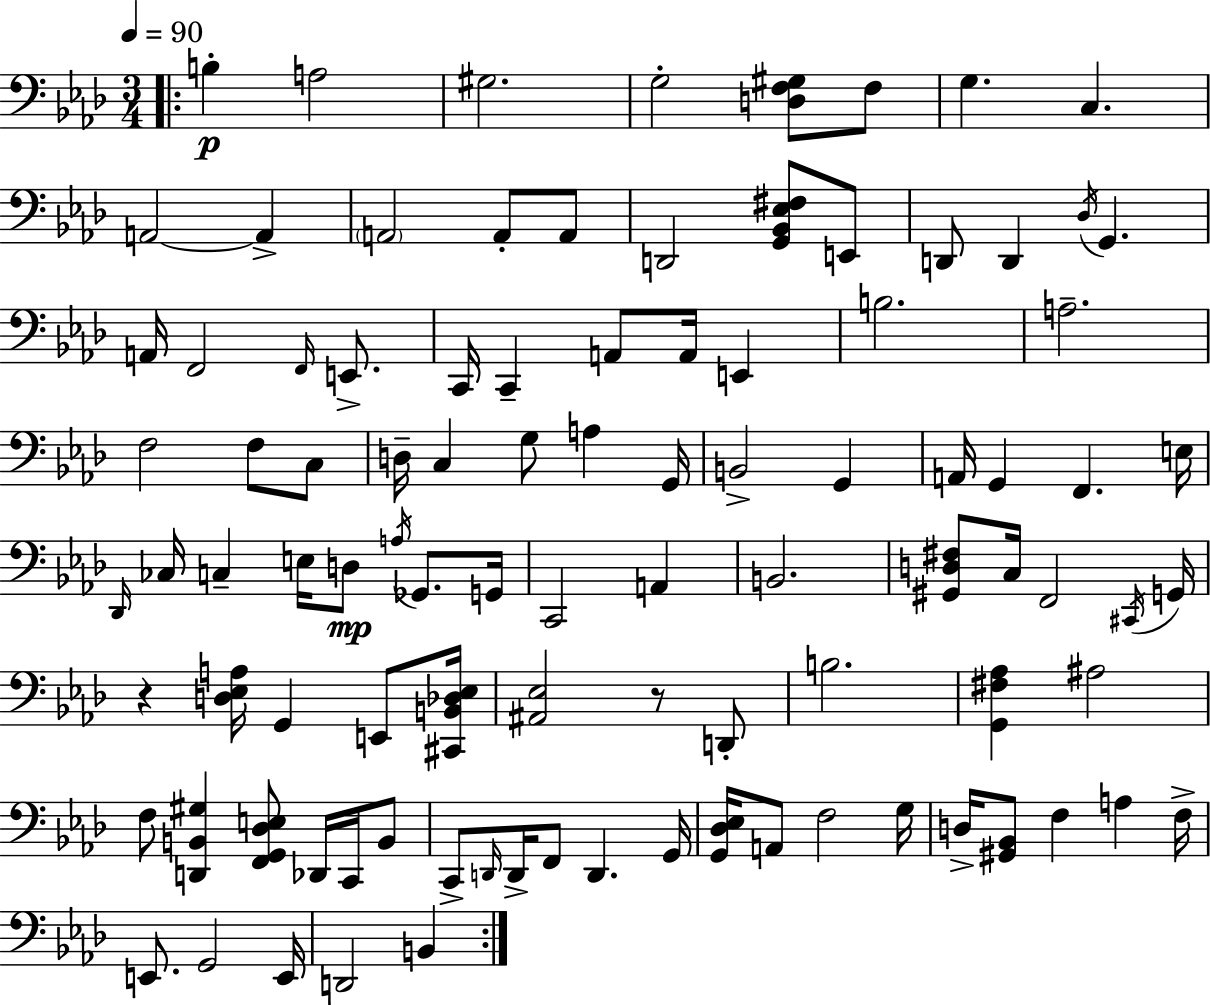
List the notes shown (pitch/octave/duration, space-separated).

B3/q A3/h G#3/h. G3/h [D3,F3,G#3]/e F3/e G3/q. C3/q. A2/h A2/q A2/h A2/e A2/e D2/h [G2,Bb2,Eb3,F#3]/e E2/e D2/e D2/q {Db3/s} G2/q. A2/s F2/h {F2/s} E2/e. C2/s C2/q A2/e A2/s E2/q B3/h. A3/h. F3/h F3/e C3/e D3/s C3/q G3/e A3/q G2/s B2/h G2/q A2/s G2/q F2/q. E3/s {Db2/s} Cb3/s C3/q E3/s D3/e {A3/s} Gb2/e. G2/s C2/h A2/q B2/h. [G#2,D3,F#3]/e C3/s F2/h {C#2/s} G2/s R/q [D3,Eb3,A3]/s G2/q E2/e [C#2,B2,Db3,Eb3]/s [A#2,Eb3]/h R/e D2/e B3/h. [G2,F#3,Ab3]/q A#3/h F3/e [D2,B2,G#3]/q [F2,G2,Db3,E3]/e Db2/s C2/s B2/e C2/e {D2/s} D2/s F2/e D2/q. G2/s [G2,Db3,Eb3]/s A2/e F3/h G3/s D3/s [G#2,Bb2]/e F3/q A3/q F3/s E2/e. G2/h E2/s D2/h B2/q